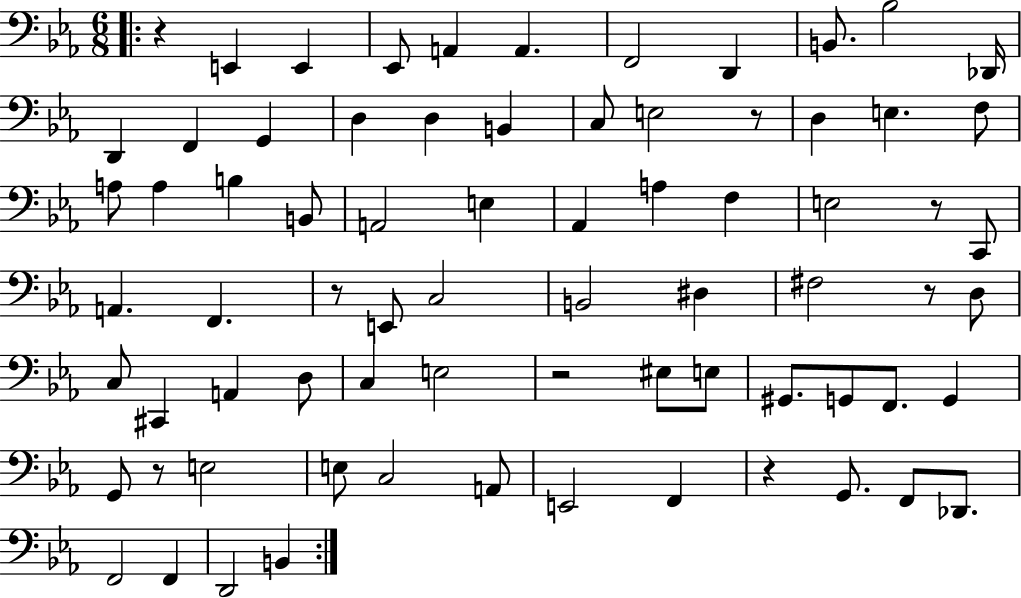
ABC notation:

X:1
T:
M:6/8
L:1/8
K:Eb clef=bass
|: z2 =E,,2 =E,,2 | E,, =A,,2 =A,,3 | F,,4 D,,2 | =B,,3/2 _B,4 _D,,/2 |
D,,2 F,,2 G,,2 | D,2 D,2 =B,,2 | C, =E,4 z | D,2 =E,3 F, |
=A, =A,2 =B,2 =B,, | =A,,4 =E,2 | A,,2 =A,2 F,2 | =E,4 z C,, |
=A,,3 F,,3 | z =E,, C,4 | =B,,4 ^D,2 | ^F,4 z D, |
C, ^C,,2 =A,,2 D, | C,2 =E,4 | z4 ^E, =E, | ^G,,3/2 =G,, F,,3/2 =G,,2 |
G,, z =E,4 | =E, C,4 =A,, | =E,,4 F,,2 | z2 G,,3/2 F,, _D,,3/2 |
F,,4 F,,2 | D,,4 =B,,2 :|